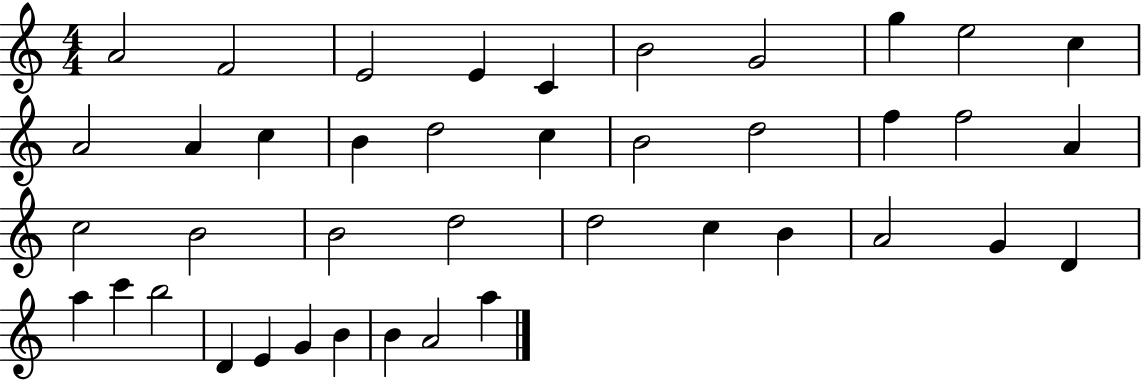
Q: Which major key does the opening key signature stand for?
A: C major